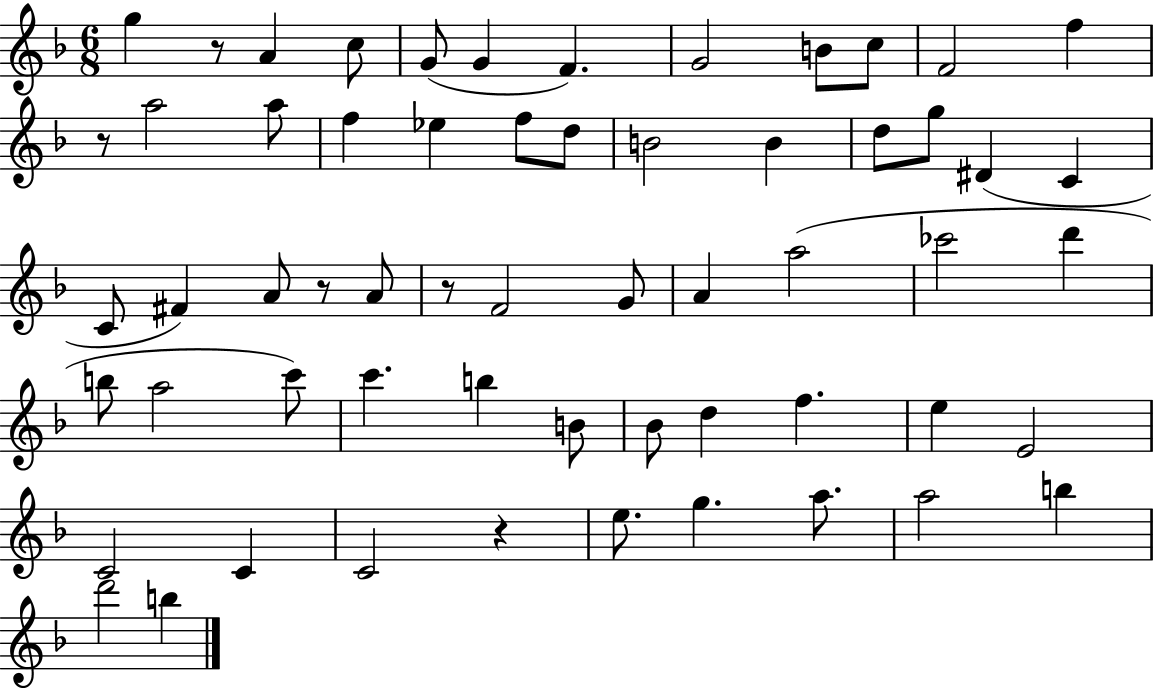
{
  \clef treble
  \numericTimeSignature
  \time 6/8
  \key f \major
  g''4 r8 a'4 c''8 | g'8( g'4 f'4.) | g'2 b'8 c''8 | f'2 f''4 | \break r8 a''2 a''8 | f''4 ees''4 f''8 d''8 | b'2 b'4 | d''8 g''8 dis'4( c'4 | \break c'8 fis'4) a'8 r8 a'8 | r8 f'2 g'8 | a'4 a''2( | ces'''2 d'''4 | \break b''8 a''2 c'''8) | c'''4. b''4 b'8 | bes'8 d''4 f''4. | e''4 e'2 | \break c'2 c'4 | c'2 r4 | e''8. g''4. a''8. | a''2 b''4 | \break d'''2 b''4 | \bar "|."
}